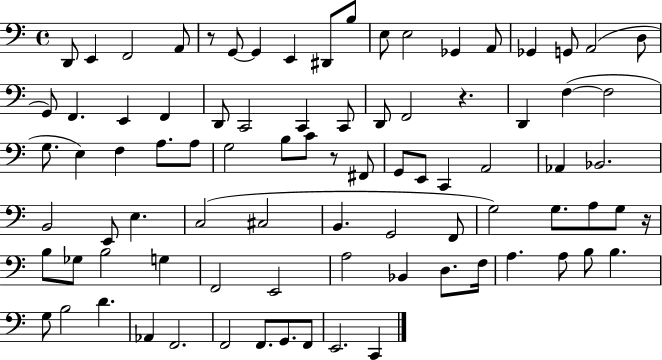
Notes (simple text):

D2/e E2/q F2/h A2/e R/e G2/e G2/q E2/q D#2/e B3/e E3/e E3/h Gb2/q A2/e Gb2/q G2/e A2/h D3/e G2/e F2/q. E2/q F2/q D2/e C2/h C2/q C2/e D2/e F2/h R/q. D2/q F3/q F3/h G3/e. E3/q F3/q A3/e. A3/e G3/h B3/e C4/e R/e F#2/e G2/e E2/e C2/q A2/h Ab2/q Bb2/h. B2/h E2/e E3/q. C3/h C#3/h B2/q. G2/h F2/e G3/h G3/e. A3/e G3/e R/s B3/e Gb3/e B3/h G3/q F2/h E2/h A3/h Bb2/q D3/e. F3/s A3/q. A3/e B3/e B3/q. G3/e B3/h D4/q. Ab2/q F2/h. F2/h F2/e. G2/e. F2/e E2/h. C2/q